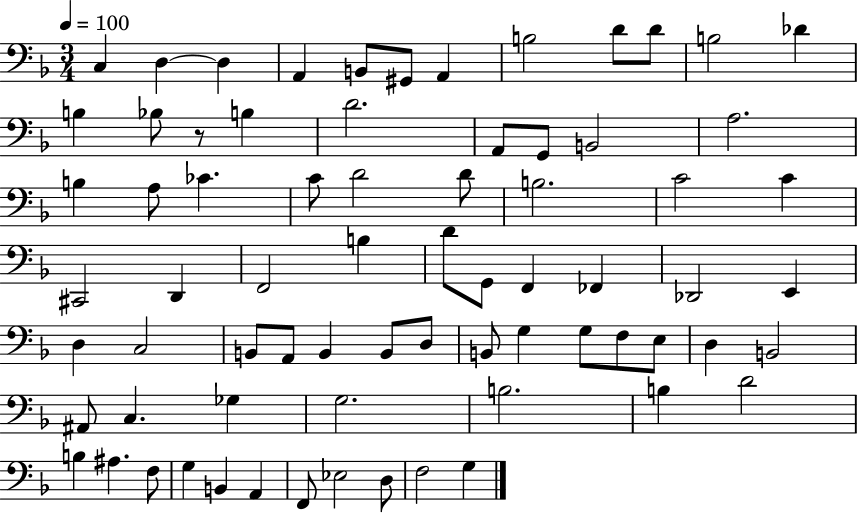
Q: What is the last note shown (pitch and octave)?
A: G3